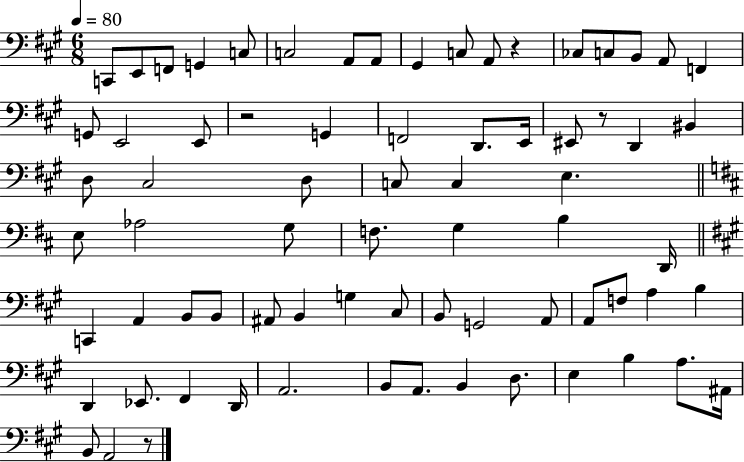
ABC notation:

X:1
T:
M:6/8
L:1/8
Q:1/4=80
K:A clef=bass
=C,, E,, =F,, =G,,2 =C, | =C,4 A,, A,, | G,,2 =C, A,, z2 | _C, =C, B,, A,, =F,,2 |
=G,, E,,4 E,, | z4 =G,,2 | =F,,4 D,,3/2 E,,/2 | ^E,, z D,,2 ^B,,2 |
D, C,4 D, | =C, =C,2 E,3 ||
K:Bm clef=bass
E, _A,4 G, | =F,3/2 G,2 B,2 D,,/2 ||
K:A clef=bass
=C,,2 A,,2 B,, B,, | ^A,, B,,2 =G,2 C, | B,, =G,,4 A,, | A,, =F, A,2 B,2 |
D,,2 _E,,3/2 F,,2 D,,/2 | A,,6 | B,, A,,3/2 B,,2 D,3/2 | E,2 B,2 A,3/2 ^A,,/2 |
B,, A,,4 z |]